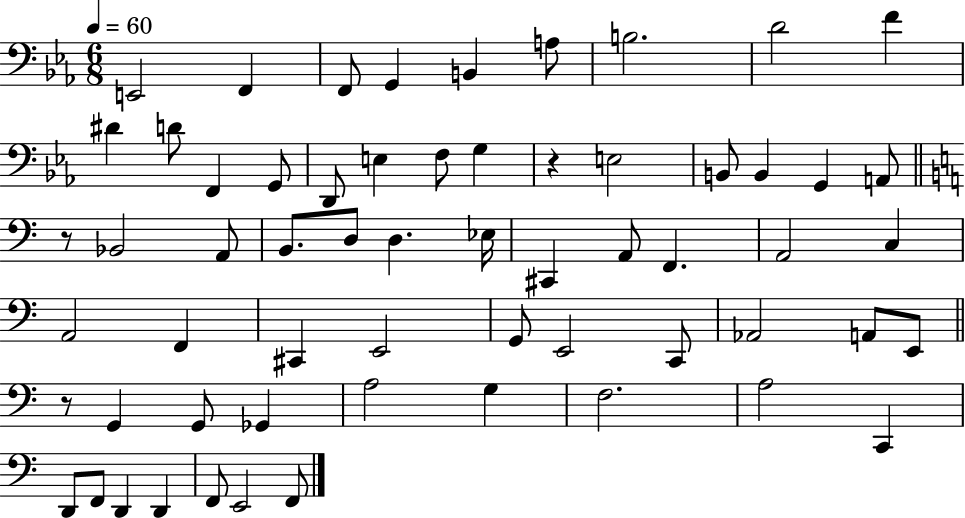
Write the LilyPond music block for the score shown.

{
  \clef bass
  \numericTimeSignature
  \time 6/8
  \key ees \major
  \tempo 4 = 60
  e,2 f,4 | f,8 g,4 b,4 a8 | b2. | d'2 f'4 | \break dis'4 d'8 f,4 g,8 | d,8 e4 f8 g4 | r4 e2 | b,8 b,4 g,4 a,8 | \break \bar "||" \break \key c \major r8 bes,2 a,8 | b,8. d8 d4. ees16 | cis,4 a,8 f,4. | a,2 c4 | \break a,2 f,4 | cis,4 e,2 | g,8 e,2 c,8 | aes,2 a,8 e,8 | \break \bar "||" \break \key a \minor r8 g,4 g,8 ges,4 | a2 g4 | f2. | a2 c,4 | \break d,8 f,8 d,4 d,4 | f,8 e,2 f,8 | \bar "|."
}